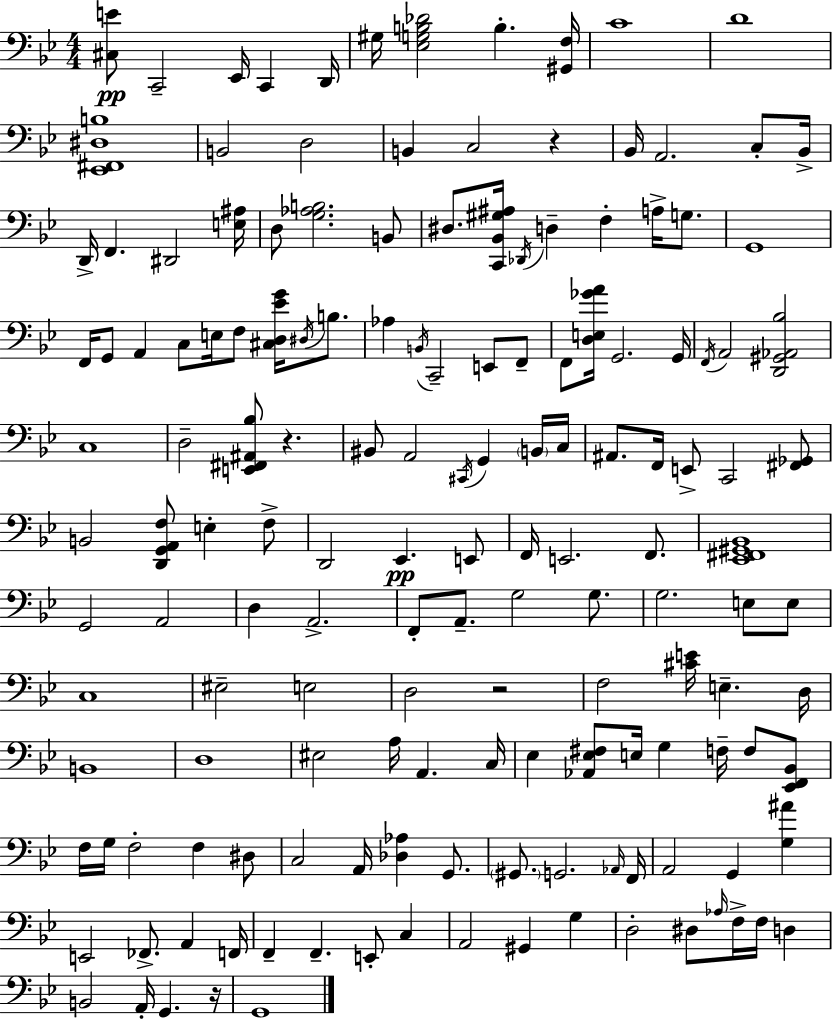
X:1
T:
M:4/4
L:1/8
K:Bb clef=bass
!pp![^C,=E] !tenuto!=C,,4 _E,,/2 =C,,2 D,,/2 | ^G,/2 [E,=G,=B,_D]4 .=B,3 [^G,,F,]/2 | C8 | D8 |
[E,,^F,,^D,=B,]8 | =B,,4 D,4 | =B,,2 C,4 z2 | B,,/2 A,,6 .C, !accent!B,,/2 |
!accent!D,,/2 F,,3 ^D,,4 [=E,^A,]/2 | D, [G,_A,=B,]6 =B,, | ^D,3/2 [C,,B,,^G,^A,]/2 {/_D,,/2} !tenuto!=D,2 .F,2 !accent!=A,/2 =G,3/2 | G,,8 |
F,,/2 G,, A,,2 C, =E,/2 F, [^C,D,_EG]/2 {/^D,/2} =B,3/2 | _A,2 {/=B,,/2} !tenuto!C,,4 =E,, !tenuto!F,, | F,, [D,=E,_GA]/2 =G,,6 =G,,/2 | {/F,,/2} A,,4 [D,,^G,,_A,,B,]4 |
C,8 | !tenuto!D,4 [=E,,^F,,^A,,B,] z3 | ^B,, A,,4 {/^C,,/2} G,,2 =B,,/2 =C,/2 | ^A,,3/2 F,,/2 !accent!=E,, C,,4 [^F,,_G,,] |
=B,,4 [D,,G,,A,,F,] .=E,2 !accent!F, | D,,4 !pp!E,,3 =E,, | F,,/2 =E,,6 F,,3/2 | [E,,^F,,^G,,B,,]8 |
G,,4 A,,4 | D,2 !accent!A,,6 | .F,, !tenuto!A,,3/2 G,4 G,3/2 | G,6 =E, =E, |
C,8 | !tenuto!^E,4 =E,4 | D,4 z4 | F,4 [^C=E]/2 !tenuto!=E,3 D,/2 |
=B,,8 | D,8 | ^E,4 A,/2 A,,3 C,/2 | E,2 [_A,,E,^F,] =E,/2 G,2 !tenuto!=F,/2 =F, [_E,,=F,,B,,] |
F,/2 G,/2 .F,4 F,2 ^D, | C,4 A,,/2 [_D,_A,]2 G,,3/2 | ^G,,3/2 =G,,6 {_A,,/2} F,,/2 | A,,4 G,,2 [G,^A]2 |
=E,,4 !accent!_F,,3/2 A,,2 =F,,/2 | !tenuto!F,,2 !tenuto!F,,3 .=E,, C,2 | A,,4 ^G,,2 =G,2 | .D,4 ^D, {_A,/2} !accent!F,/2 F,/2 =D,2 |
=B,,4 .A,,/2 G,,3 z/2 | G,,8 |]